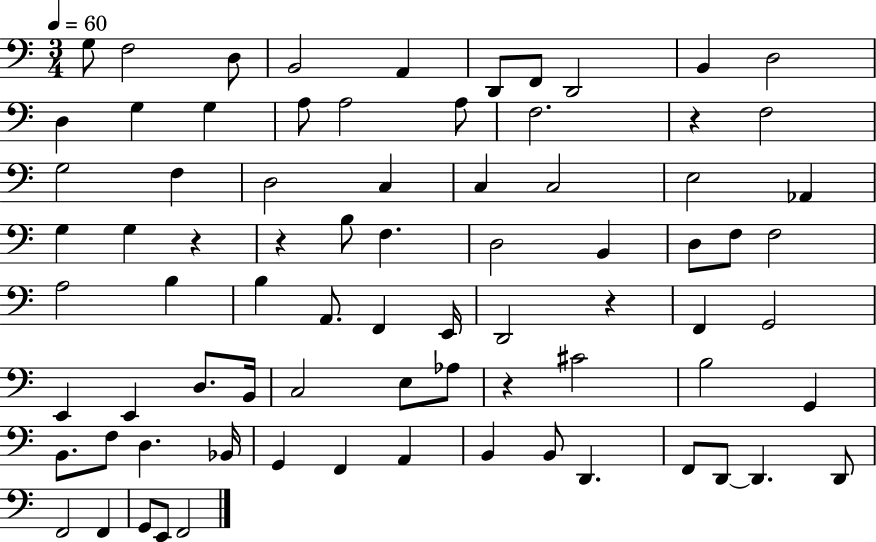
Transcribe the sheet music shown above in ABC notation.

X:1
T:
M:3/4
L:1/8
Q:1/4=60
K:C clef=bass
G, F,4 D, | B,,4 A,,2 | D,, F,, D,,4 | B,,2 D,4 |
D,2 G,2 G,2 | A, A,4 A, | F,6 | z2 F,4 |
G,4 F,2 | D,4 C,2 | C,2 C,4 | E,4 _A,,2 |
G,2 G,2 z2 | z2 B, F,3 | D,4 B,,2 | D, F, F,4 |
A,4 B,2 | B,2 A,,3/2 F,,2 E,,/2 | D,,4 z2 | F,,2 G,,4 |
E,,2 E,,2 D,3/2 B,,/2 | C,4 E, _A, | z2 ^C4 | B,4 G,,2 |
B,,3/2 F, D,3 _B,,/2 | G,,2 F,,2 A,,2 | B,,2 B,, D,,3 | F,, D,,- D,,3 D,, |
F,,4 F,,2 | G,, E,, F,,4 |]